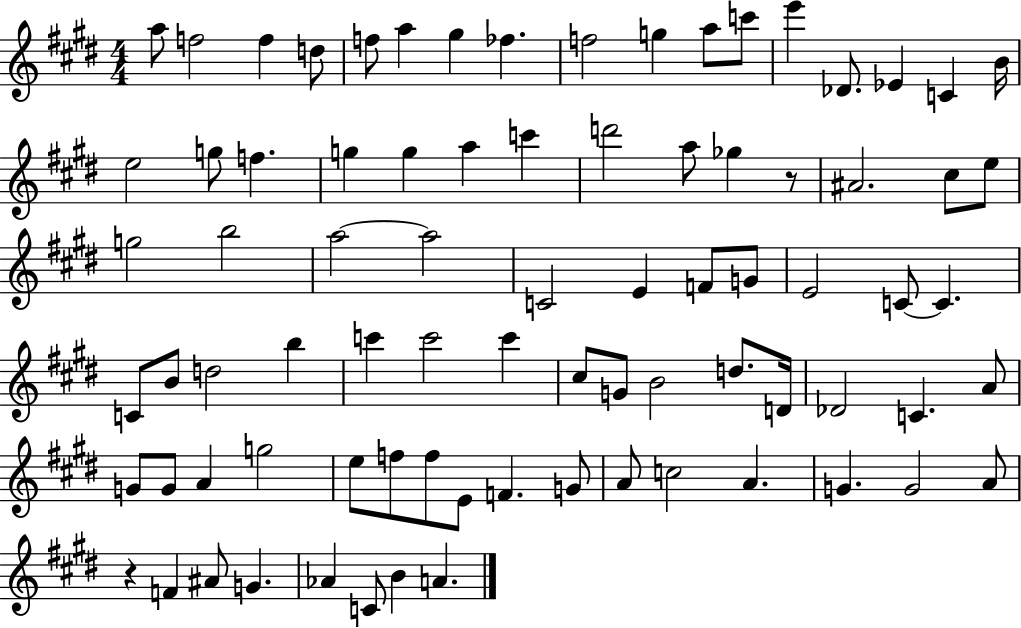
A5/e F5/h F5/q D5/e F5/e A5/q G#5/q Fb5/q. F5/h G5/q A5/e C6/e E6/q Db4/e. Eb4/q C4/q B4/s E5/h G5/e F5/q. G5/q G5/q A5/q C6/q D6/h A5/e Gb5/q R/e A#4/h. C#5/e E5/e G5/h B5/h A5/h A5/h C4/h E4/q F4/e G4/e E4/h C4/e C4/q. C4/e B4/e D5/h B5/q C6/q C6/h C6/q C#5/e G4/e B4/h D5/e. D4/s Db4/h C4/q. A4/e G4/e G4/e A4/q G5/h E5/e F5/e F5/e E4/e F4/q. G4/e A4/e C5/h A4/q. G4/q. G4/h A4/e R/q F4/q A#4/e G4/q. Ab4/q C4/e B4/q A4/q.